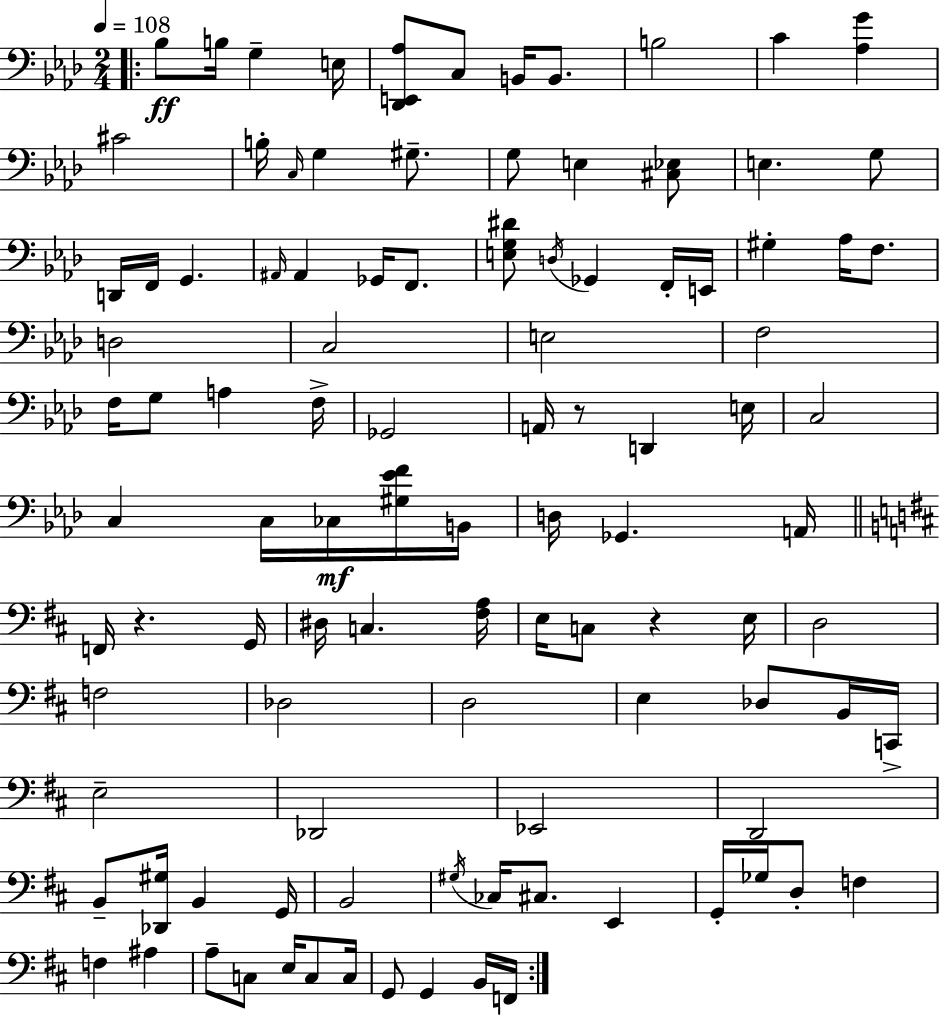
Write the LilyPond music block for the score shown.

{
  \clef bass
  \numericTimeSignature
  \time 2/4
  \key f \minor
  \tempo 4 = 108
  \repeat volta 2 { \bar ".|:" bes8\ff b16 g4-- e16 | <des, e, aes>8 c8 b,16 b,8. | b2 | c'4 <aes g'>4 | \break cis'2 | b16-. \grace { c16 } g4 gis8.-- | g8 e4 <cis ees>8 | e4. g8 | \break d,16 f,16 g,4. | \grace { ais,16 } ais,4 ges,16 f,8. | <e g dis'>8 \acciaccatura { d16 } ges,4 f,16-. e,16 | gis4-. aes16 f8. | \break d2 | c2 | e2 | f2 | \break f16 g8 a4 f16-> | ges,2 | a,16 r8 d,4 e16 | c2 | \break c4 c16 ces16\mf <gis ees' f'>16 b,16 | d16 ges,4. a,16 | \bar "||" \break \key d \major f,16 r4. g,16 | dis16 c4. <fis a>16 | e16 c8 r4 e16 | d2 | \break f2 | des2 | d2 | e4 des8 b,16 c,16-> | \break e2-- | des,2 | ees,2 | d,2 | \break b,8-- <des, gis>16 b,4 g,16 | b,2 | \acciaccatura { gis16 } ces16 cis8. e,4 | g,16-. ges16 d8-. f4 | \break f4 ais4 | a8-- c8 e16 c8 c16 | g,8 g,4 b,16 f,16 | }
}